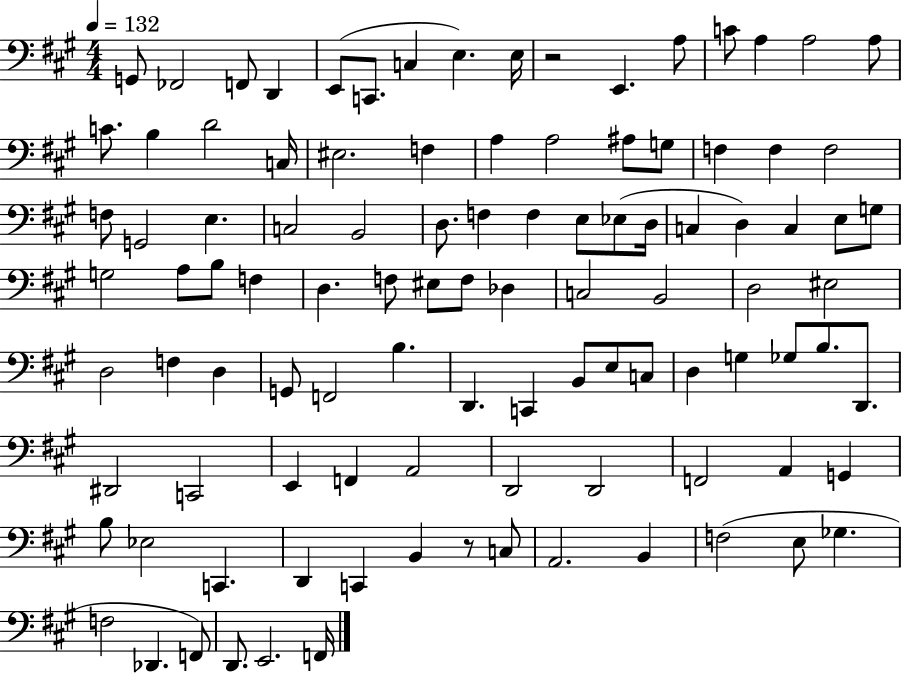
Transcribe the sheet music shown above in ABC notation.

X:1
T:
M:4/4
L:1/8
Q:1/4=132
K:A clef=bass
=G,, _F,,4 =F,, D,,2 | (E,, =C,,3/2 =C,2 E,3) E,/2 | z4 E,,3 A, | =C A,2 A,4 A, |
=C3/2 B,2 D4 =C,/2 | ^E,6 =F,2 | A,2 A,4 ^A, =G, | =F,2 =F,2 =F,4 |
=F, =G,,4 E,3 | =C,4 B,,4 | D,3/2 =F,2 =F,2 E, (_E, D,/2 | =C,2 D,2) =C,2 E, =G, |
=G,4 A, B, =F,2 | D,3 =F, ^E, =F, _D,2 | =C,4 B,,4 | D,4 ^E,4 |
D,4 =F,2 D,2 | =G,, =F,,4 B,3 | D,,3 =C,,2 B,, E, =C, | D,2 =G,2 _G, B,3/2 D,,3/2 |
^D,,4 =C,,4 | E,,2 =F,,2 A,,4 | D,,4 D,,4 | =F,,4 A,,2 =G,,2 |
B, _E,4 =C,,3 | D,,2 =C,,2 B,,2 z =C, | A,,6 B,,2 | (=F,4 E, _G,3 |
=F,4 _D,,3 =F,,) | D,,3/2 E,,6 =F,,/2 |]